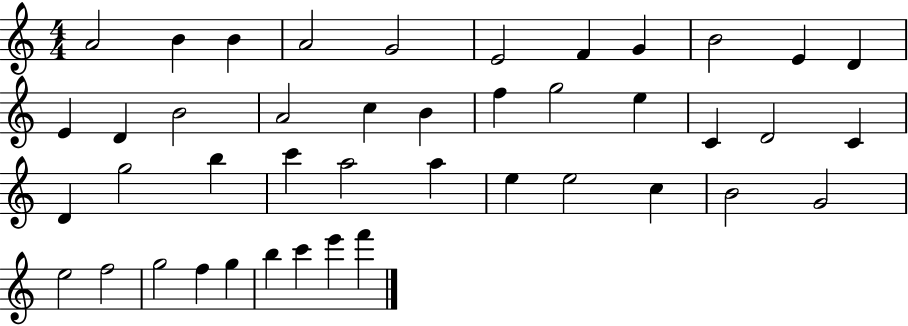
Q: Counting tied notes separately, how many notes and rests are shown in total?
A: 43